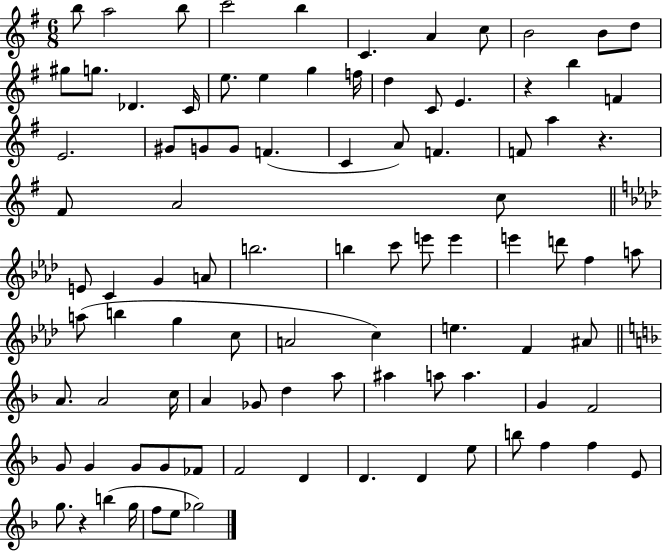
{
  \clef treble
  \numericTimeSignature
  \time 6/8
  \key g \major
  b''8 a''2 b''8 | c'''2 b''4 | c'4. a'4 c''8 | b'2 b'8 d''8 | \break gis''8 g''8. des'4. c'16 | e''8. e''4 g''4 f''16 | d''4 c'8 e'4. | r4 b''4 f'4 | \break e'2. | gis'8 g'8 g'8 f'4.( | c'4 a'8) f'4. | f'8 a''4 r4. | \break fis'8 a'2 c''8 | \bar "||" \break \key aes \major e'8 c'4 g'4 a'8 | b''2. | b''4 c'''8 e'''8 e'''4 | e'''4 d'''8 f''4 a''8 | \break a''8( b''4 g''4 c''8 | a'2 c''4) | e''4. f'4 ais'8 | \bar "||" \break \key f \major a'8. a'2 c''16 | a'4 ges'8 d''4 a''8 | ais''4 a''8 a''4. | g'4 f'2 | \break g'8 g'4 g'8 g'8 fes'8 | f'2 d'4 | d'4. d'4 e''8 | b''8 f''4 f''4 e'8 | \break g''8. r4 b''4( g''16 | f''8 e''8 ges''2) | \bar "|."
}